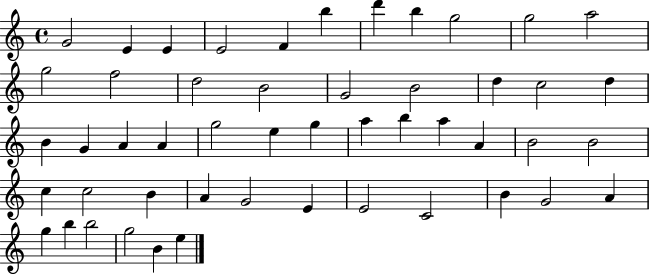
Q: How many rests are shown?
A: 0